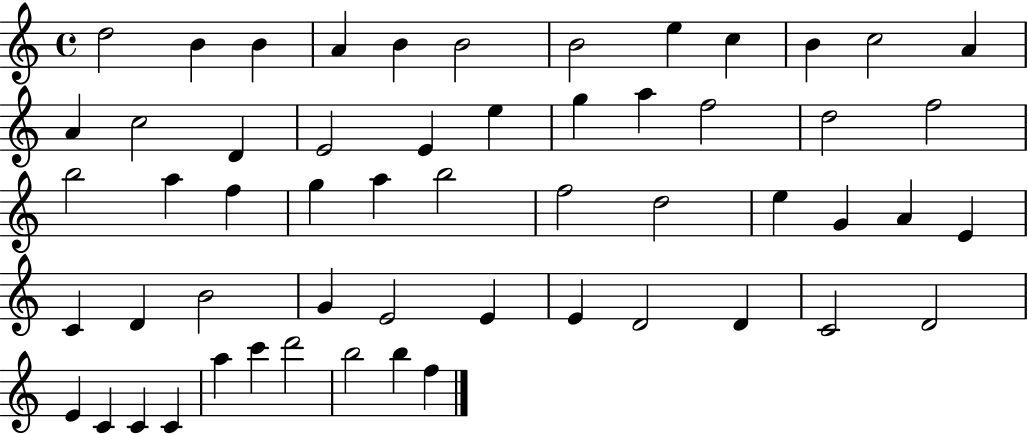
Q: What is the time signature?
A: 4/4